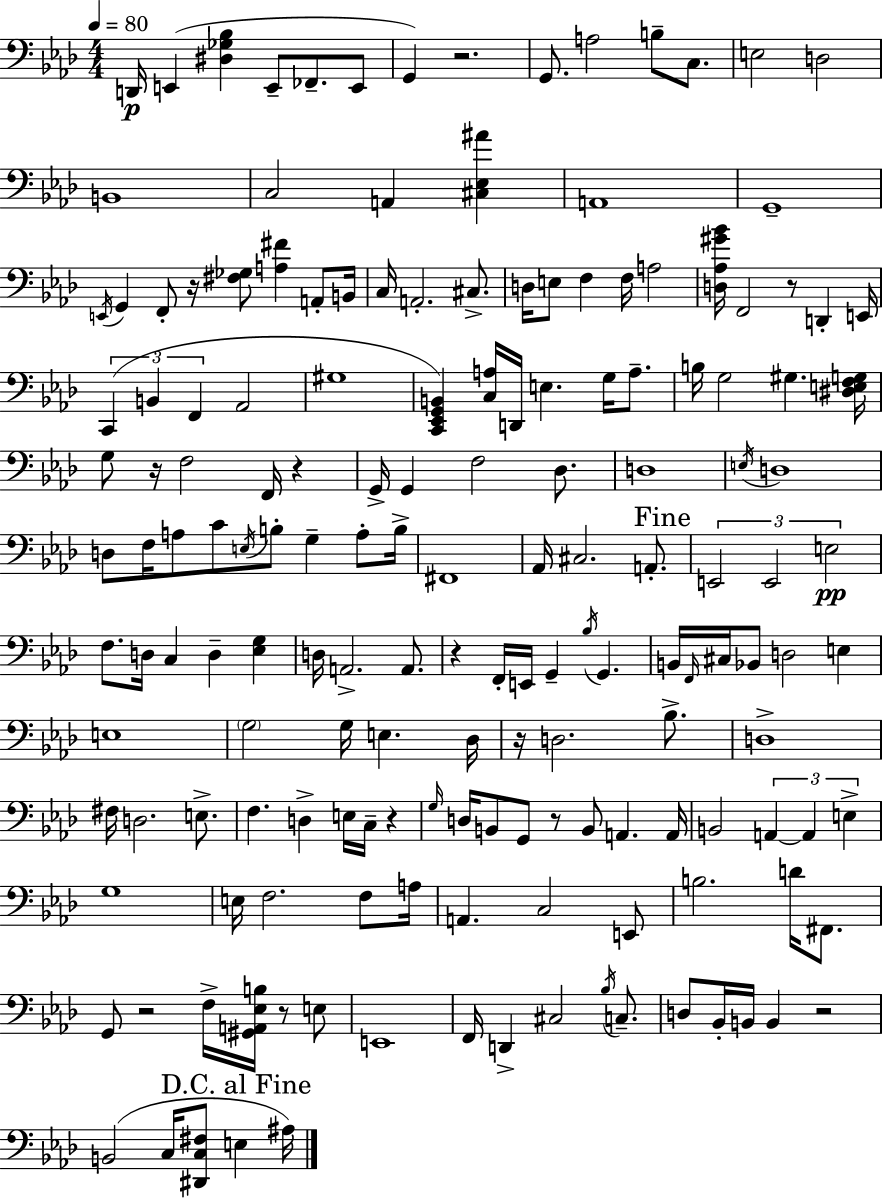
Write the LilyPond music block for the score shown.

{
  \clef bass
  \numericTimeSignature
  \time 4/4
  \key aes \major
  \tempo 4 = 80
  d,16\p e,4( <dis ges bes>4 e,8-- fes,8.-- e,8 | g,4) r2. | g,8. a2 b8-- c8. | e2 d2 | \break b,1 | c2 a,4 <cis ees ais'>4 | a,1 | g,1-- | \break \acciaccatura { e,16 } g,4 f,8-. r16 <fis ges>8 <a fis'>4 a,8-. b,16 | c16 a,2.-. cis8.-> | d16 e8 f4 f16 a2 | <d aes gis' bes'>16 f,2 r8 d,4-. e,16 | \break \tuplet 3/2 { c,4( b,4 f,4 } aes,2 | gis1 | <c, ees, g, b,>4) <c a>16 d,16 e4. g16 a8.-- | b16 g2 gis4. <dis e f g>16 | \break g8 r16 f2 f,16 r4 | g,16-> g,4 f2 des8. | d1 | \acciaccatura { e16 } d1 | \break d8 f16 a8 c'8 \acciaccatura { e16 } b8-. g4-- a8-. b16-> | fis,1 | aes,16 cis2. a,8.-. | \once \override Score.RehearsalMark.break-visibility = #begin-of-line-invisible \once \override Score.RehearsalMark.self-alignment-X = #RIGHT \mark "Fine" \tuplet 3/2 { e,2 e,2 e2\pp } | \break f8. d16 c4 d4-- <ees g>4 | d16 a,2.-> a,8. | r4 f,16-. e,16 g,4-- \acciaccatura { bes16 } g,4. | b,16 \grace { f,16 } cis16 bes,8 d2 e4 | \break e1 | \parenthesize g2 g16 e4. des16 | r16 d2. bes8.-> | d1-> | \break fis16 d2. e8.-> | f4. d4-> e16 c16-- r4 | \grace { g16 } d16 b,8 g,8 r8 b,8 a,4. a,16 | b,2 \tuplet 3/2 { a,4~ a,4 e4-> } | \break g1 | e16 f2. f8 a16 | a,4. c2 e,8 | b2. d'16 fis,8. | \break g,8 r2 f16-> <gis, a, ees b>16 r8 e8 | e,1 | f,16 d,4-> cis2 \acciaccatura { bes16 } c8.-- | d8 bes,16-. b,16 b,4 r2 | \break b,2( c16 <dis, c fis>8 e4 ais16) | \once \override Score.RehearsalMark.break-visibility = #begin-of-line-invisible \once \override Score.RehearsalMark.self-alignment-X = #RIGHT \mark "D.C. al Fine" \bar "|."
}